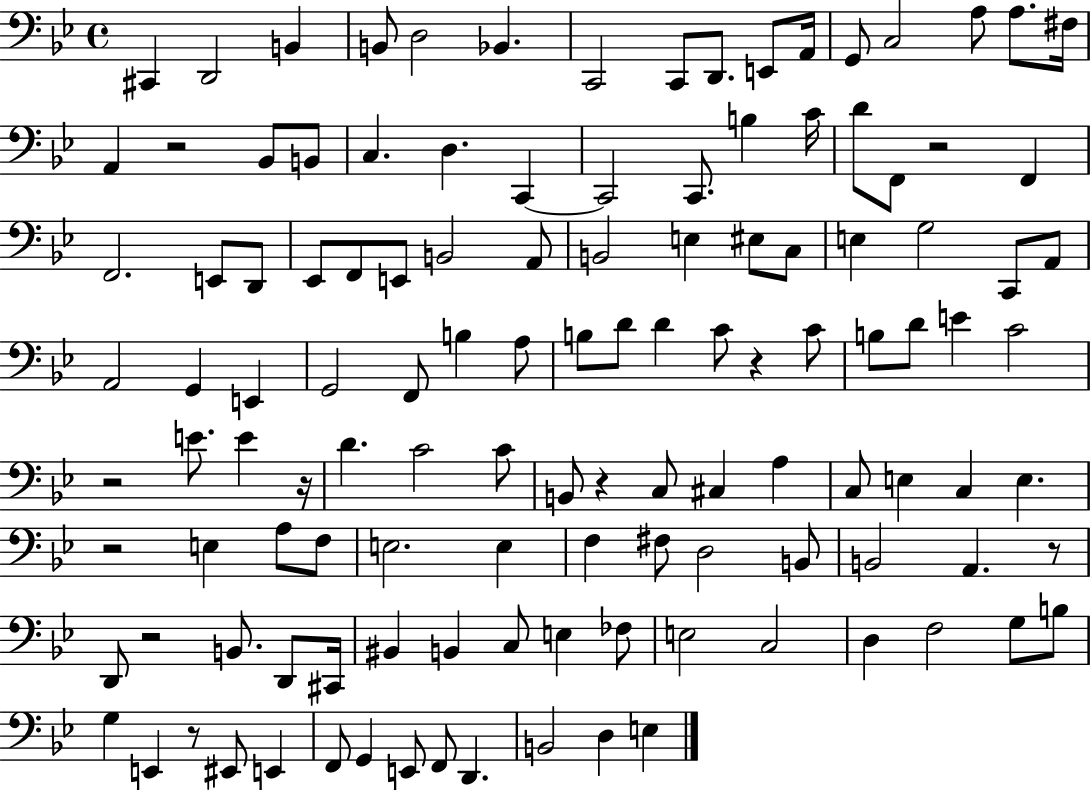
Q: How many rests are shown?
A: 10